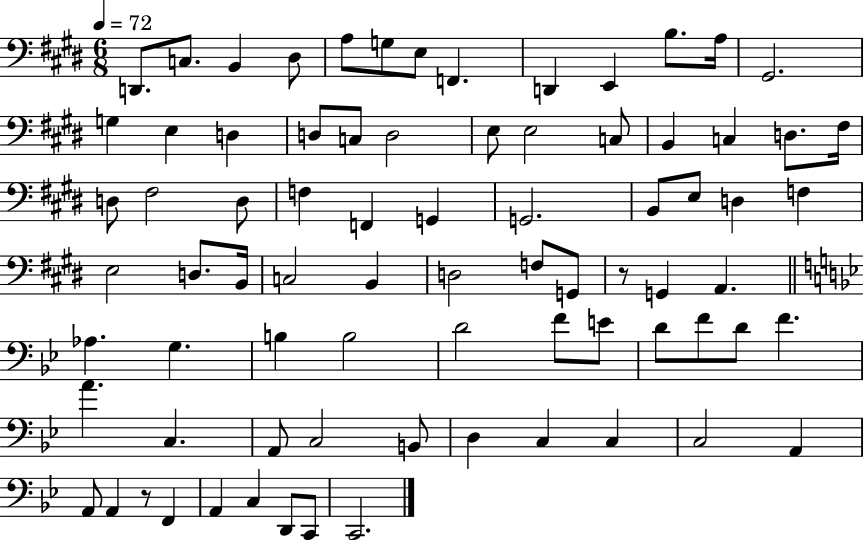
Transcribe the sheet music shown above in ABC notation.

X:1
T:
M:6/8
L:1/8
Q:1/4=72
K:E clef=bass
=D,,3/2 =C,3/2 B,,2 ^D, | A, =G, E, =F,,3 | =D,,2 E,,2 B,3/2 A,/2 | G,,6 |
=G,2 E,2 =D,2 | =D, =C, =D,4 | E, E,4 =C, | B,,2 =C,2 =D,3/2 F,/2 |
=D, F,4 =D, | =F,2 =F,,2 =G,,2 | =G,,6 | B,, E, =D,2 =F,2 |
E,4 =D,3/2 B,,/2 | =C,4 B,,2 | =D,4 =F, =G,, | z =G,,2 A,,3 ||
K:Bb clef=bass
_A,3 G,3 | =B,2 =B,4 | D4 F =E | D F D F3 |
A3 C,3 | A,, C,4 =B,, | D,2 C,2 C,2 | C,4 A,,2 |
A,, A,,2 z F,,2 | A,,2 C,2 D,, C,, | C,,6 |]